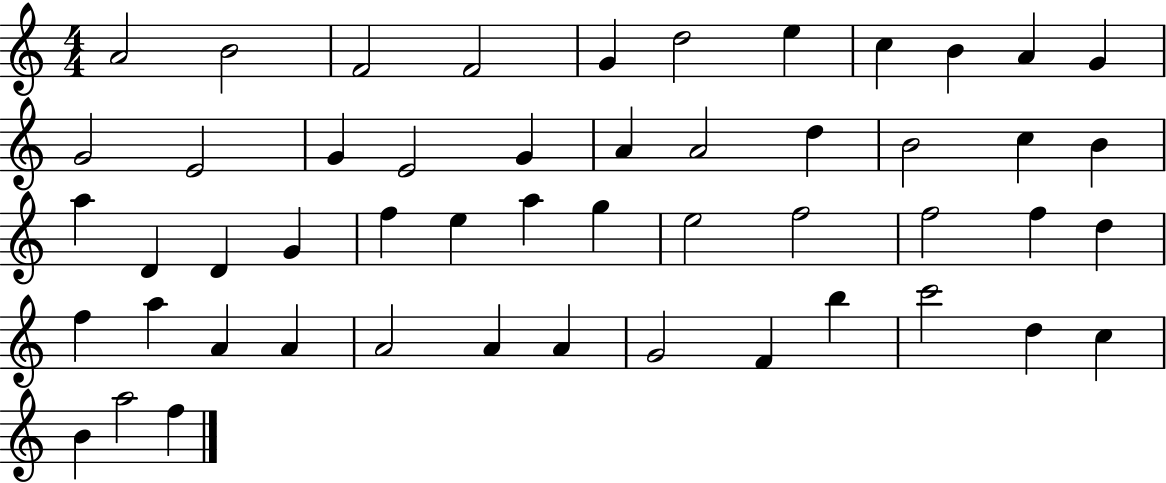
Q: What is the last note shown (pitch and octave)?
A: F5